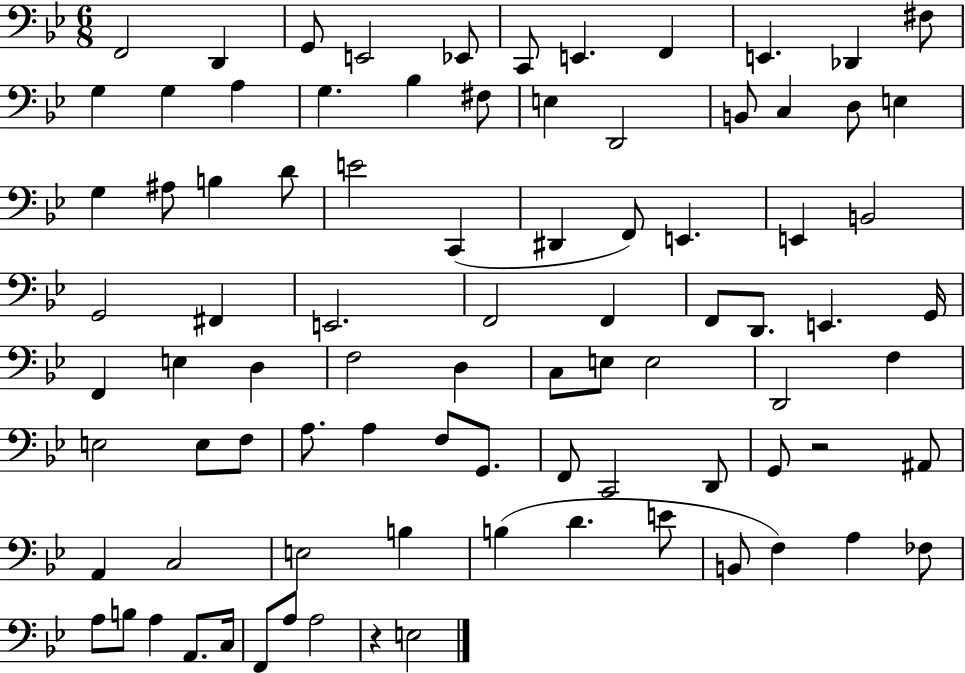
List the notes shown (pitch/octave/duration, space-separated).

F2/h D2/q G2/e E2/h Eb2/e C2/e E2/q. F2/q E2/q. Db2/q F#3/e G3/q G3/q A3/q G3/q. Bb3/q F#3/e E3/q D2/h B2/e C3/q D3/e E3/q G3/q A#3/e B3/q D4/e E4/h C2/q D#2/q F2/e E2/q. E2/q B2/h G2/h F#2/q E2/h. F2/h F2/q F2/e D2/e. E2/q. G2/s F2/q E3/q D3/q F3/h D3/q C3/e E3/e E3/h D2/h F3/q E3/h E3/e F3/e A3/e. A3/q F3/e G2/e. F2/e C2/h D2/e G2/e R/h A#2/e A2/q C3/h E3/h B3/q B3/q D4/q. E4/e B2/e F3/q A3/q Fb3/e A3/e B3/e A3/q A2/e. C3/s F2/e A3/e A3/h R/q E3/h